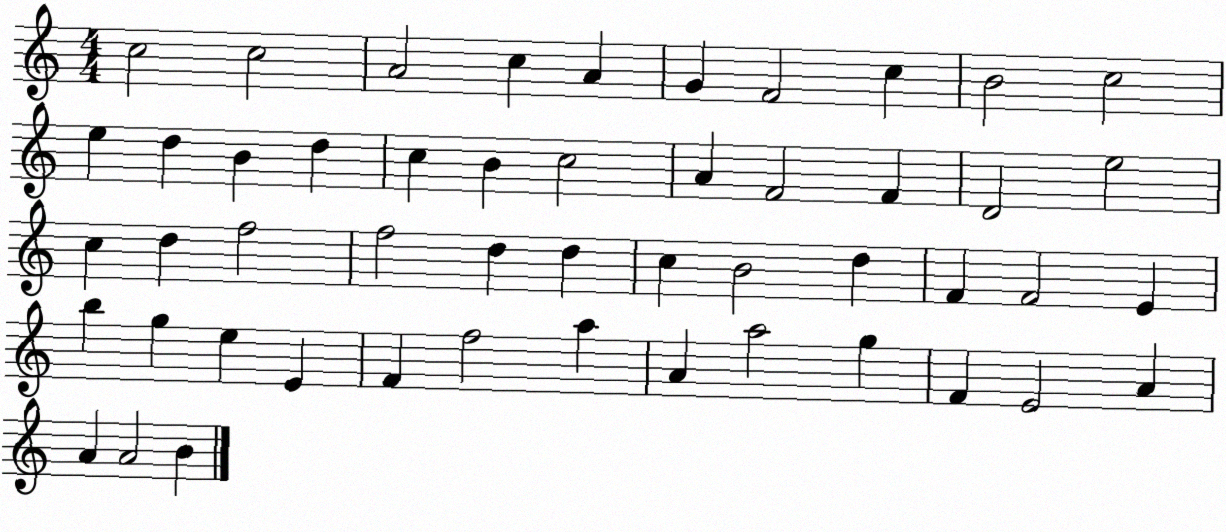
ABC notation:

X:1
T:
M:4/4
L:1/8
K:C
c4 c4 | A4 c2 A2 | G2 F4 c2 | B4 c4 |
e2 d2 B2 d2 | c2 B2 c4 | A2 F4 F2 | D4 e4 |
c2 d2 f4 | f4 d2 d2 | c2 B4 d2 | F2 F4 E2 |
b2 g2 e2 E2 | F2 f4 a2 | A2 a4 g2 | F2 E4 A2 |
A2 A4 B2 |]